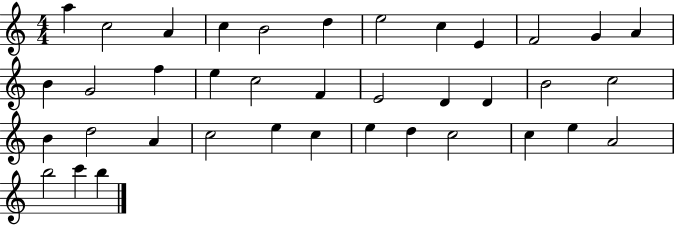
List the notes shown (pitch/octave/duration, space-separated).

A5/q C5/h A4/q C5/q B4/h D5/q E5/h C5/q E4/q F4/h G4/q A4/q B4/q G4/h F5/q E5/q C5/h F4/q E4/h D4/q D4/q B4/h C5/h B4/q D5/h A4/q C5/h E5/q C5/q E5/q D5/q C5/h C5/q E5/q A4/h B5/h C6/q B5/q